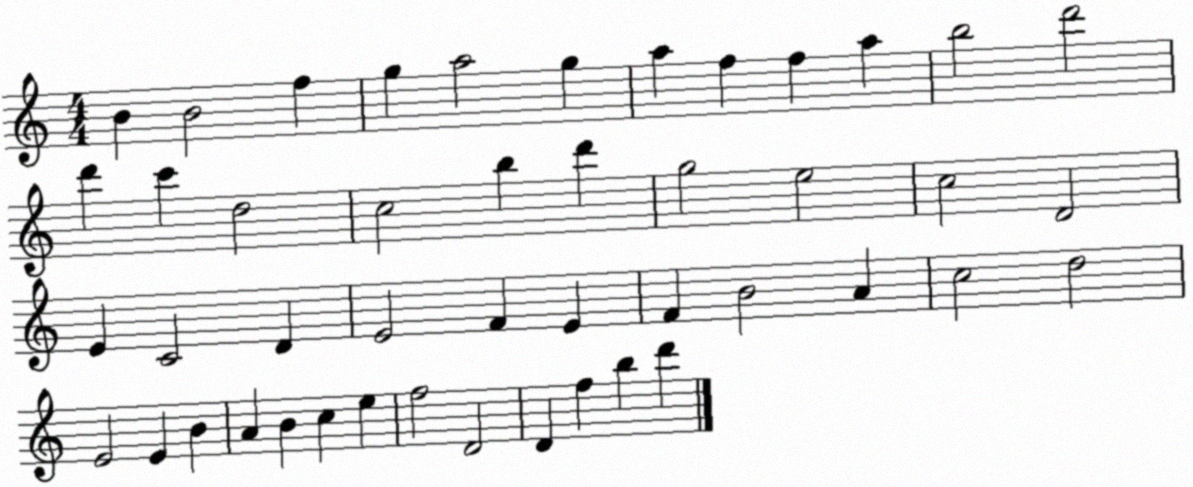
X:1
T:
M:4/4
L:1/8
K:C
B2 B4 f2 | g2 a4 g2 | a2 f2 f2 a2 | b4 d'4 |
d'2 c'2 d4 | c4 b2 d'2 | g4 e4 | c4 D4 |
E2 C4 D2 | E4 F2 E2 | F2 B4 A2 | c4 d4 |
E4 E2 B2 | A2 B2 c2 e2 | f4 D4 | D2 f2 b2 d'2 |]